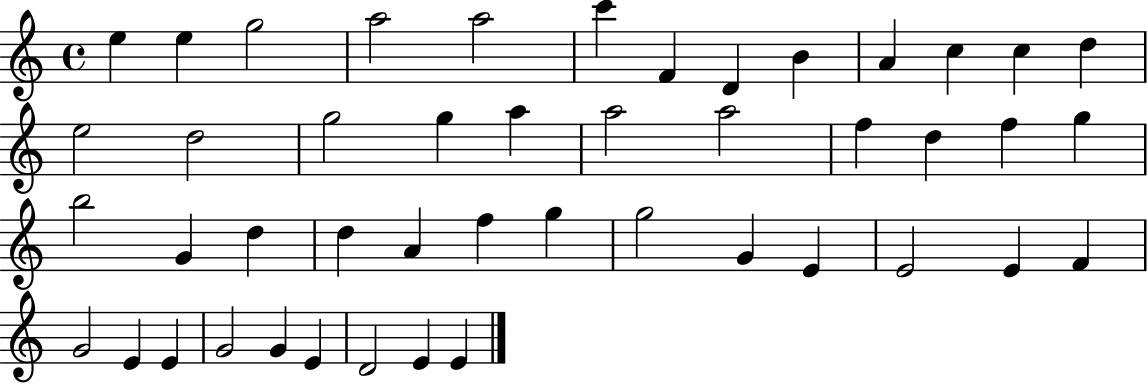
{
  \clef treble
  \time 4/4
  \defaultTimeSignature
  \key c \major
  e''4 e''4 g''2 | a''2 a''2 | c'''4 f'4 d'4 b'4 | a'4 c''4 c''4 d''4 | \break e''2 d''2 | g''2 g''4 a''4 | a''2 a''2 | f''4 d''4 f''4 g''4 | \break b''2 g'4 d''4 | d''4 a'4 f''4 g''4 | g''2 g'4 e'4 | e'2 e'4 f'4 | \break g'2 e'4 e'4 | g'2 g'4 e'4 | d'2 e'4 e'4 | \bar "|."
}